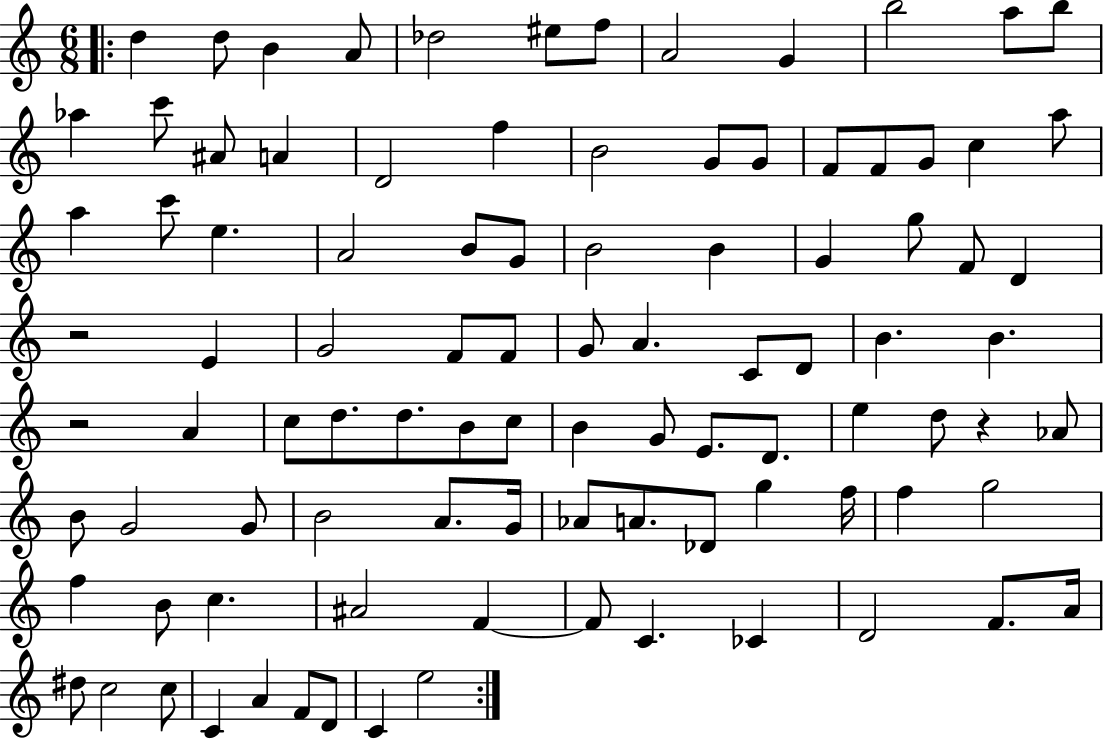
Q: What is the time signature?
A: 6/8